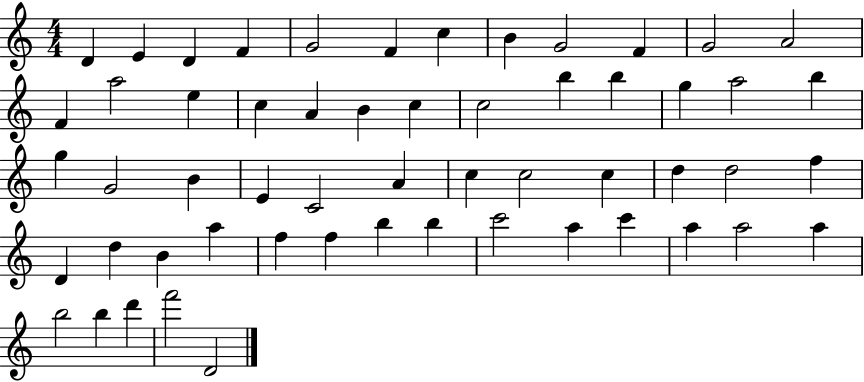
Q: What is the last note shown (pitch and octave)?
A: D4